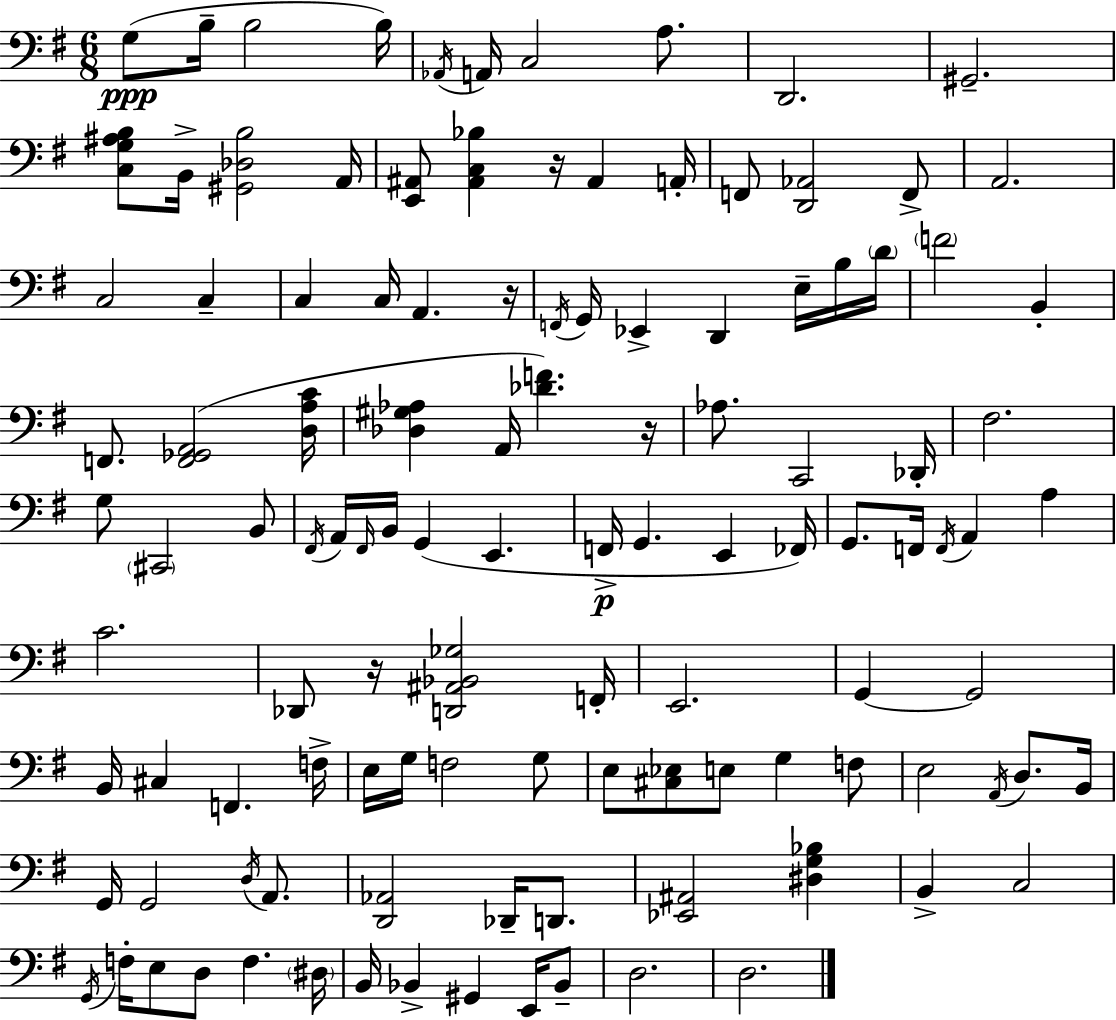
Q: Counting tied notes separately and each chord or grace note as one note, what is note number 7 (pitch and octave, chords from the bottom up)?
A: C3